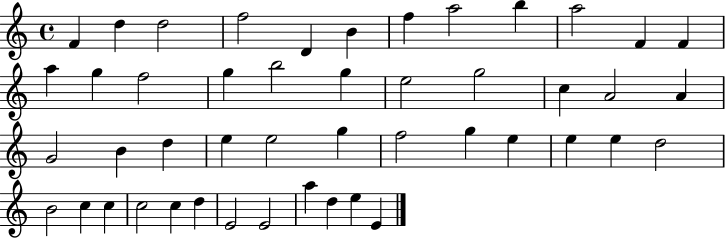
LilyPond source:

{
  \clef treble
  \time 4/4
  \defaultTimeSignature
  \key c \major
  f'4 d''4 d''2 | f''2 d'4 b'4 | f''4 a''2 b''4 | a''2 f'4 f'4 | \break a''4 g''4 f''2 | g''4 b''2 g''4 | e''2 g''2 | c''4 a'2 a'4 | \break g'2 b'4 d''4 | e''4 e''2 g''4 | f''2 g''4 e''4 | e''4 e''4 d''2 | \break b'2 c''4 c''4 | c''2 c''4 d''4 | e'2 e'2 | a''4 d''4 e''4 e'4 | \break \bar "|."
}